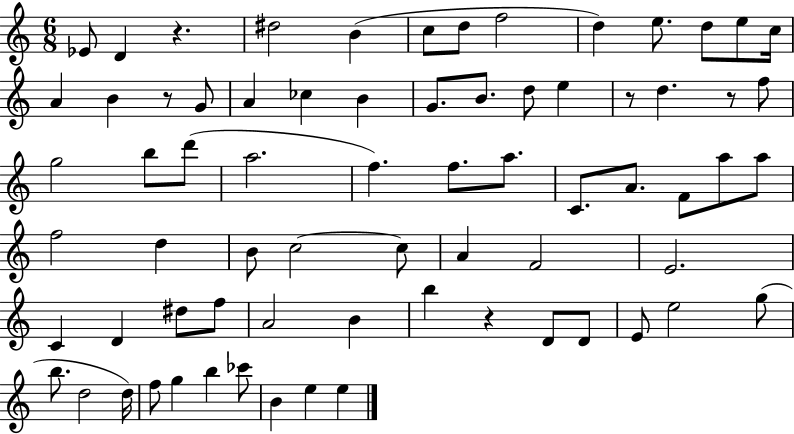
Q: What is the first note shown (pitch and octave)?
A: Eb4